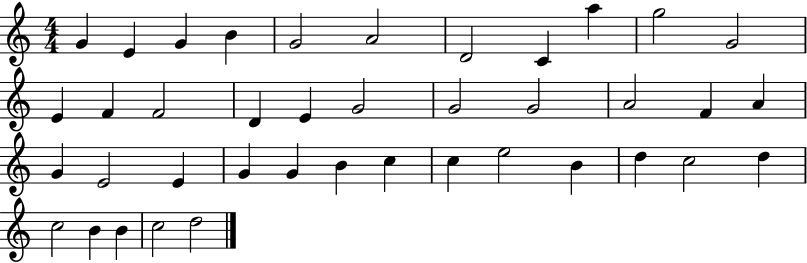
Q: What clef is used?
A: treble